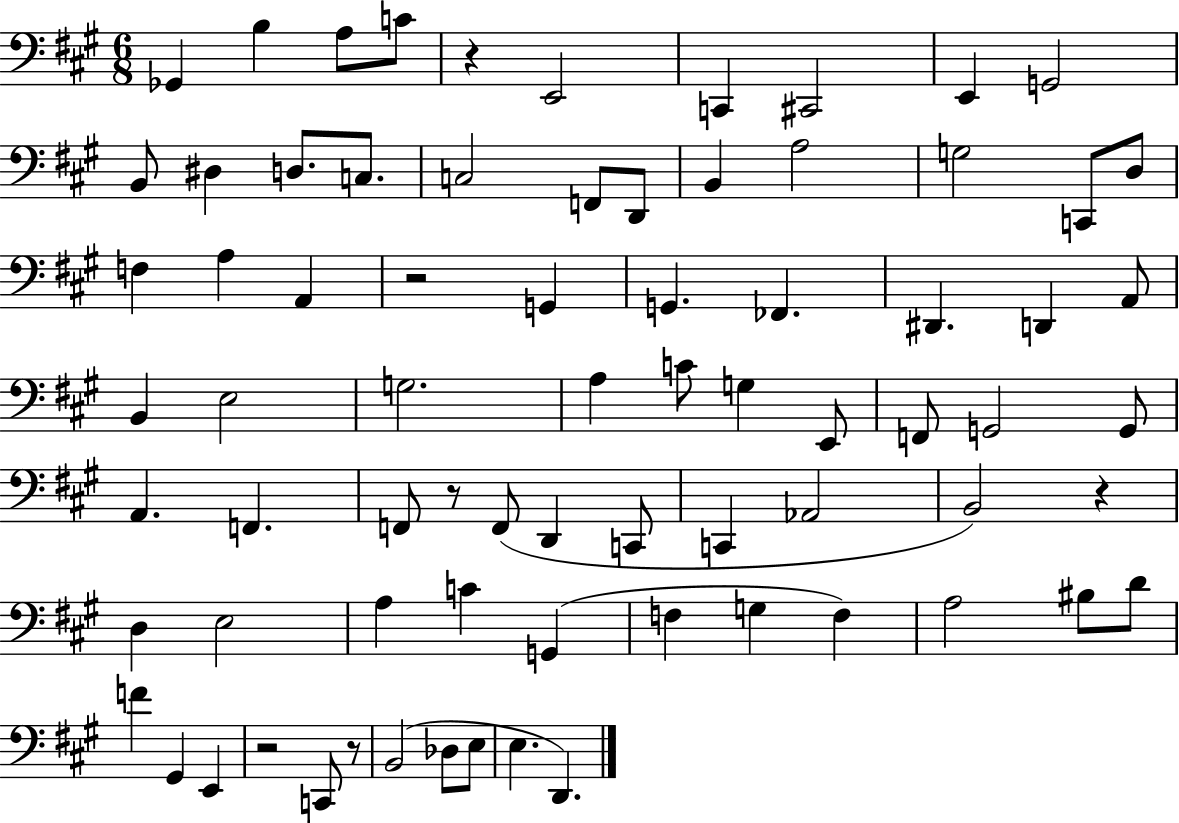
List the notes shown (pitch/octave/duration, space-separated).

Gb2/q B3/q A3/e C4/e R/q E2/h C2/q C#2/h E2/q G2/h B2/e D#3/q D3/e. C3/e. C3/h F2/e D2/e B2/q A3/h G3/h C2/e D3/e F3/q A3/q A2/q R/h G2/q G2/q. Fb2/q. D#2/q. D2/q A2/e B2/q E3/h G3/h. A3/q C4/e G3/q E2/e F2/e G2/h G2/e A2/q. F2/q. F2/e R/e F2/e D2/q C2/e C2/q Ab2/h B2/h R/q D3/q E3/h A3/q C4/q G2/q F3/q G3/q F3/q A3/h B#3/e D4/e F4/q G#2/q E2/q R/h C2/e R/e B2/h Db3/e E3/e E3/q. D2/q.